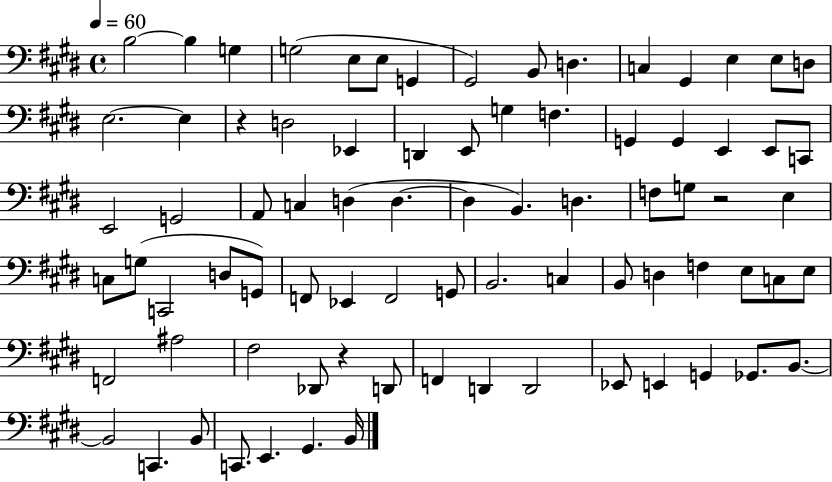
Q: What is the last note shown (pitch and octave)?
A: B2